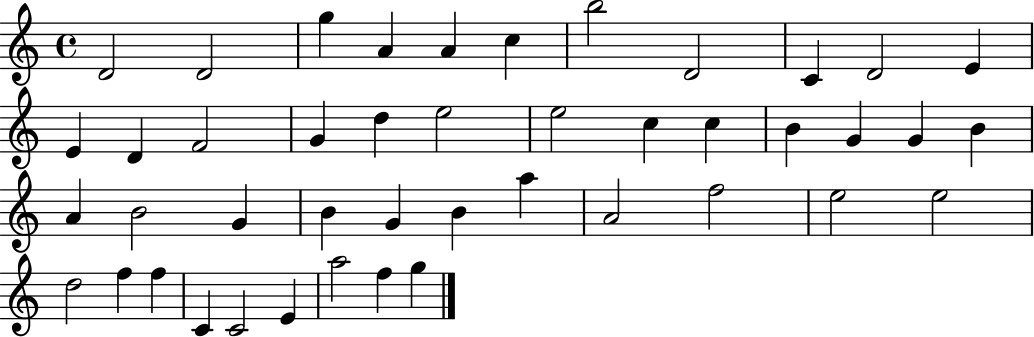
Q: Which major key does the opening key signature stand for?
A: C major